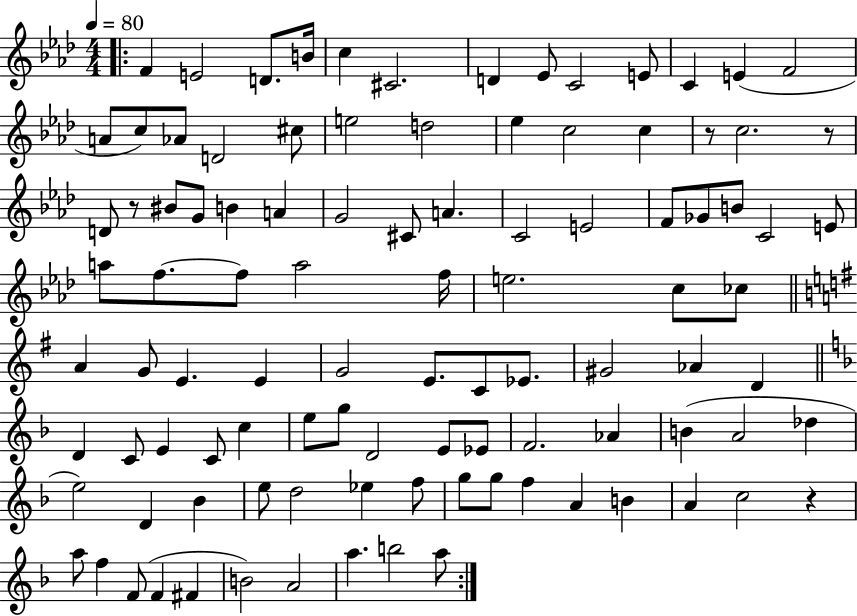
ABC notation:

X:1
T:
M:4/4
L:1/8
Q:1/4=80
K:Ab
|: F2 =E4 =D3/2 =B/2 | c2 ^C6 | =D2 E C4 =E | C2 (=E2 F4 |
=A c) _A =D4 ^c | =e4 =d4 | e2 c4 c2 | z c6 z |
=D z ^B G =B2 =A2 | G4 ^C =A3 | C4 =E4 | F _G =B C4 =E |
=a f3/2- f =a4 f/2 | =e6 c _c ||
K:G
A2 G E3 E2 | G4 E3/2 C _E3/2 | ^G4 _A2 D2 ||
K:F
D2 C E2 C c2 | e g D4 E _E | F6 _A2 | (=B2 A4 _d2 |
e4) D2 B2 | e d4 _e2 f | g g f2 A2 =B2 | A2 c4 z2 |
a f2 (F F2 ^F2 | =B4) A4 | a3 =b4 a :|